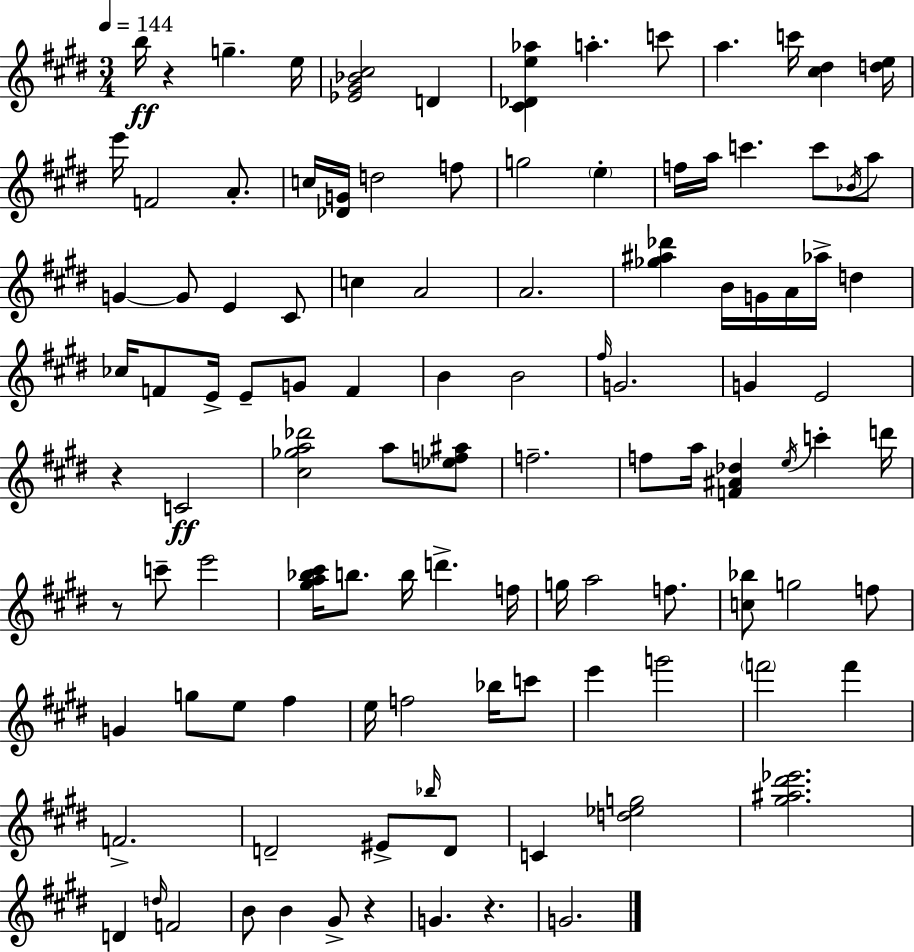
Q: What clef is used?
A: treble